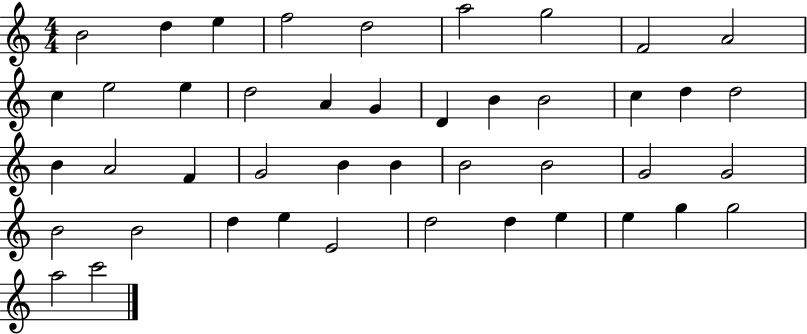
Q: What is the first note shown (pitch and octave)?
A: B4